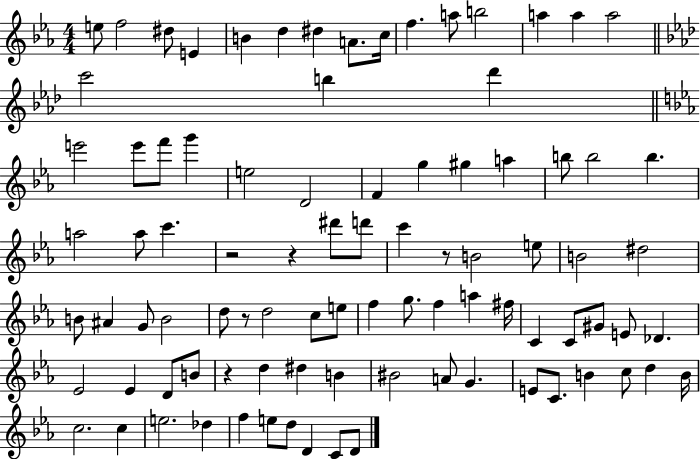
{
  \clef treble
  \numericTimeSignature
  \time 4/4
  \key ees \major
  e''8 f''2 dis''8 e'4 | b'4 d''4 dis''4 a'8. c''16 | f''4. a''8 b''2 | a''4 a''4 a''2 | \break \bar "||" \break \key aes \major c'''2 b''4 des'''4 | \bar "||" \break \key ees \major e'''2 e'''8 f'''8 g'''4 | e''2 d'2 | f'4 g''4 gis''4 a''4 | b''8 b''2 b''4. | \break a''2 a''8 c'''4. | r2 r4 dis'''8 d'''8 | c'''4 r8 b'2 e''8 | b'2 dis''2 | \break b'8 ais'4 g'8 b'2 | d''8 r8 d''2 c''8 e''8 | f''4 g''8. f''4 a''4 fis''16 | c'4 c'8 gis'8 e'8 des'4. | \break ees'2 ees'4 d'8 b'8 | r4 d''4 dis''4 b'4 | bis'2 a'8 g'4. | e'8 c'8. b'4 c''8 d''4 b'16 | \break c''2. c''4 | e''2. des''4 | f''4 e''8 d''8 d'4 c'8 d'8 | \bar "|."
}